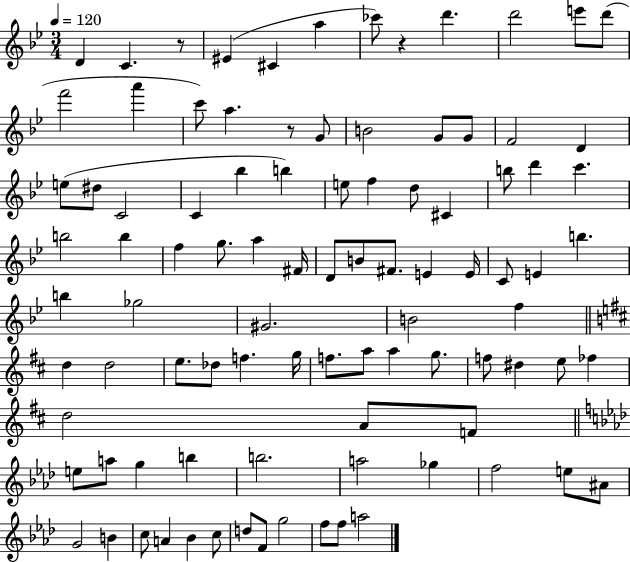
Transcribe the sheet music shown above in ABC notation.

X:1
T:
M:3/4
L:1/8
Q:1/4=120
K:Bb
D2 C3 z | (^E2 ^C2 a2 | _c') z2 d'3 | d'4 =e' (d' |
f'4 a'2 | c') a3 z G | =B4 G G | F4 D2 |
(=e ^d C4 | C2 b2 =b2) | =e f2 d ^C2 | =b d'2 c'3 |
=b4 =b2 | f2 g3/2 a2 ^F/2 | D =B ^F3/2 =E2 =E/2 | C =E2 =b3 |
=b2 _g4 | ^G6 | =B4 f2 ||
K:D
d2 d4 | e3/2 _d =f3 g/2 | =f3/2 a a2 g3/2 | =f ^d2 e _f2 |
d4 A =F ||
K:Ab
=e =a g2 =b2 | =b6 | =a4 _g2 | f4 =e ^A |
G4 =B2 | c =A2 B2 c | =d F g4 | f f =a4 |]